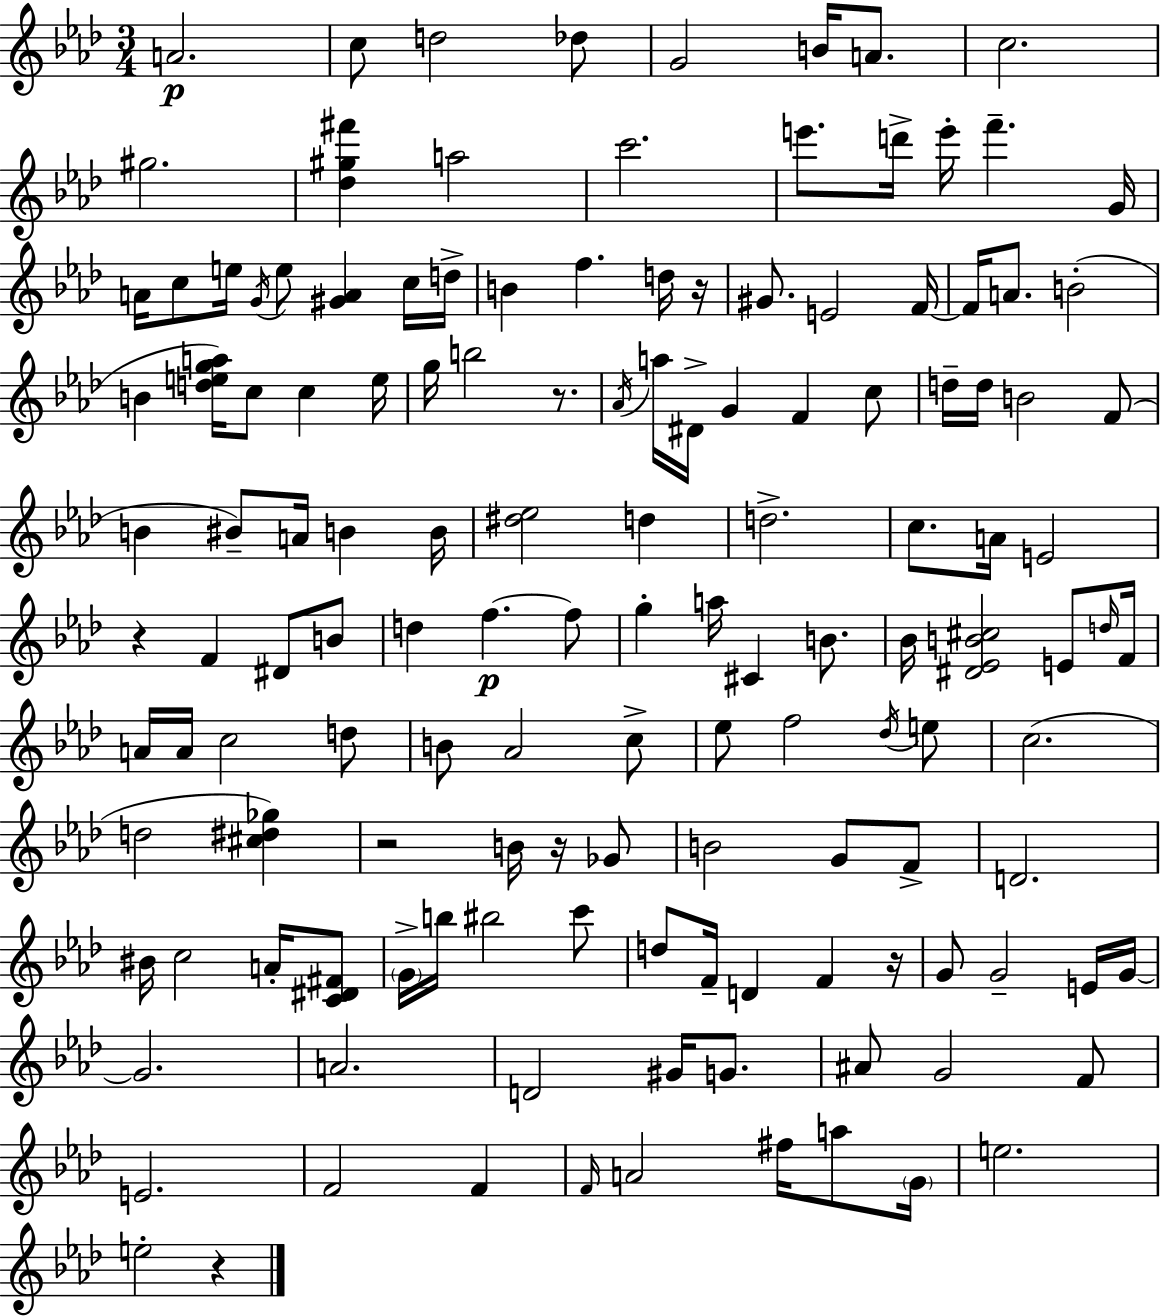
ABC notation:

X:1
T:
M:3/4
L:1/8
K:Ab
!p!=A6 | c =d4 _d | G4 =B/2 =A3/2 | c6 |
^g6 | [d^g^f']2 =a4 | c'6 | =e'3/2 !accent!=d'/2 .=e'/2 !tenuto!f'3 G/2 |
=A/2 c =e/2 {/G/2} =e [^G=A]2 c/2 !accent!=d/2 | =B2 f3 =d/2 z/2 | ^G3/2 =E4 F/2- | F/2 =A3/2 (.=B4 |
=B2 [=d=eg=a]/2) c c2 =e/2 | g/2 =b4 z3/2 | {/A/2} =a/2 !accent!^D/2 G2 F2 c | !tenuto!=d/2 =d/2 =B4 (F |
=B2 !tenuto!^B) =A/2 =B2 =B/2 | [^de]4 =d2 | !accent!=d6 | c3/2 =A/2 =E4 |
z2 F2 ^D =B | =d2 !p!f3- f | .g2 =a/2 ^C2 =B3/2 | B/2 [^DE=B^c]4 =E {=d/2} F/2 |
=A/2 =A/2 c4 =d | =B A4 !accent!c | e f4 {/d/2} =e | (c6 |
=d4 [^c^d_g]2) | z4 =B/2 z/2 _G | =B4 G !accent!F | =D6 |
^B/2 c4 .=A/2 [C^D^F] | !accent!G/2 =b/2 ^b4 c' | =d !tenuto!F/2 =D2 F2 z/2 | G !tenuto!G4 =E/2 G/2- |
G6 | =A6 | =D4 ^G/2 =G3/2 | ^A G4 F |
=E6 | F4 F2 | {F/2} =A4 ^f/2 =a G/2 | =e6 |
.=e4 z2 |]